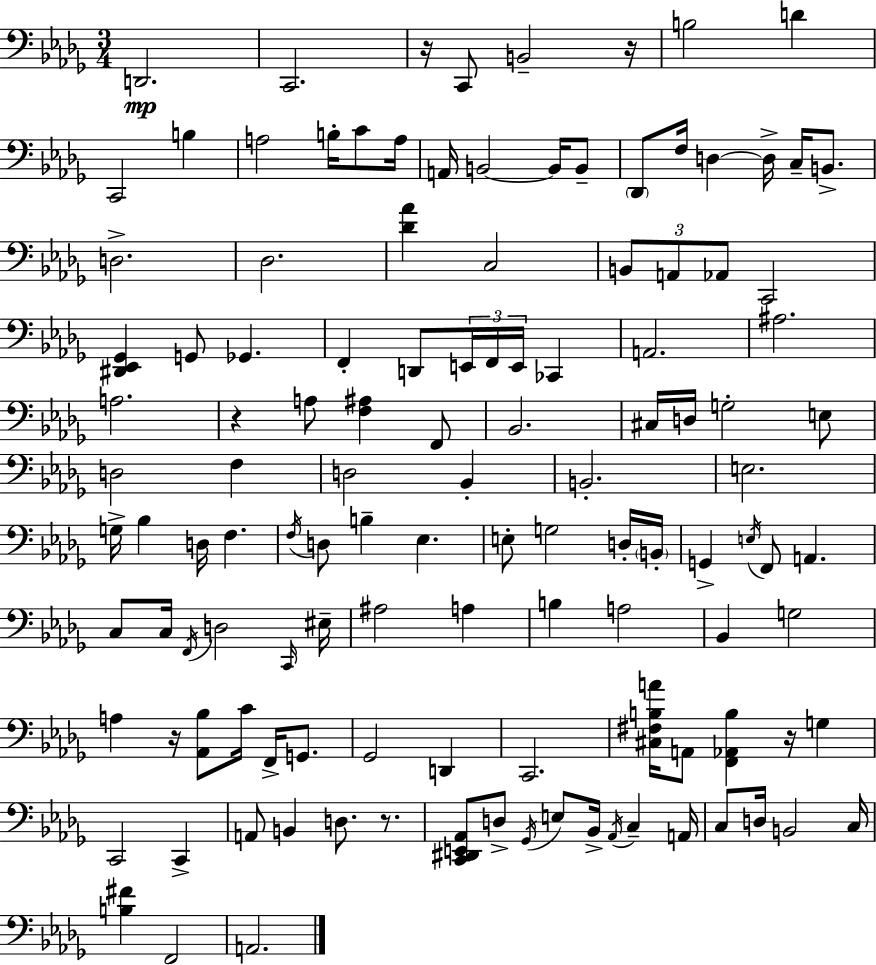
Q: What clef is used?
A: bass